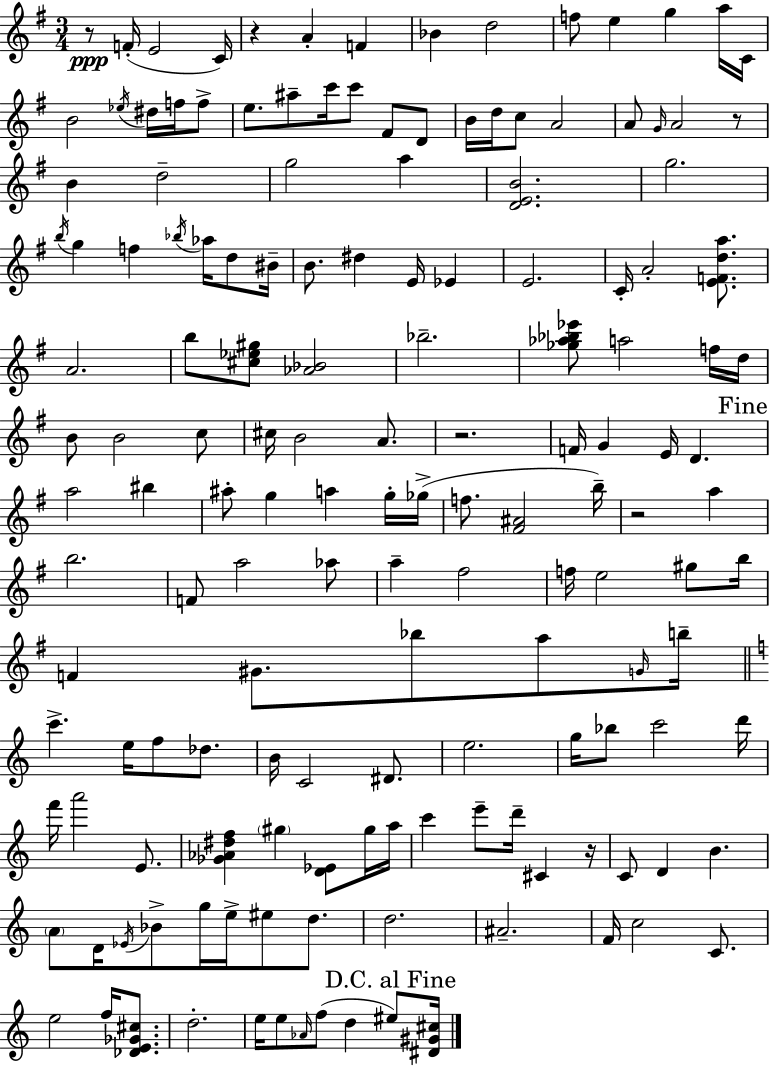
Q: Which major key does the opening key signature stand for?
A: G major